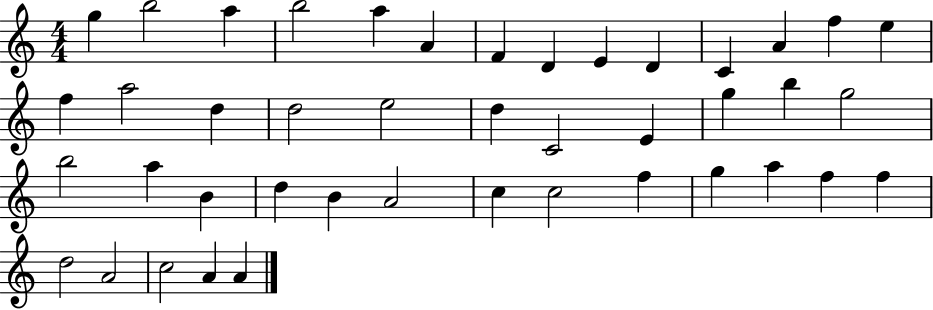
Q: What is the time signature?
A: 4/4